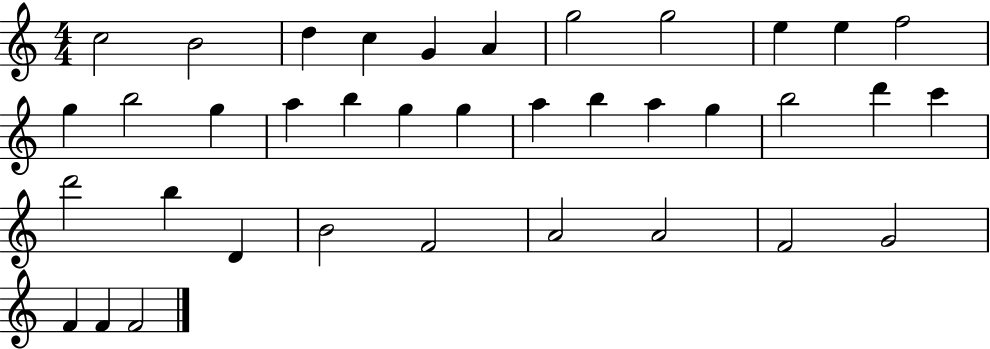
C5/h B4/h D5/q C5/q G4/q A4/q G5/h G5/h E5/q E5/q F5/h G5/q B5/h G5/q A5/q B5/q G5/q G5/q A5/q B5/q A5/q G5/q B5/h D6/q C6/q D6/h B5/q D4/q B4/h F4/h A4/h A4/h F4/h G4/h F4/q F4/q F4/h